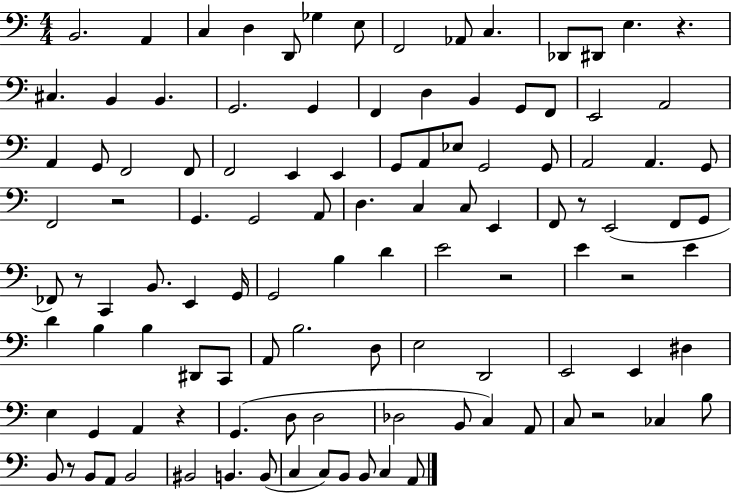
{
  \clef bass
  \numericTimeSignature
  \time 4/4
  \key c \major
  b,2. a,4 | c4 d4 d,8 ges4 e8 | f,2 aes,8 c4. | des,8 dis,8 e4. r4. | \break cis4. b,4 b,4. | g,2. g,4 | f,4 d4 b,4 g,8 f,8 | e,2 a,2 | \break a,4 g,8 f,2 f,8 | f,2 e,4 e,4 | g,8 a,8 ees8 g,2 g,8 | a,2 a,4. g,8 | \break f,2 r2 | g,4. g,2 a,8 | d4. c4 c8 e,4 | f,8 r8 e,2( f,8 g,8 | \break fes,8) r8 c,4 b,8. e,4 g,16 | g,2 b4 d'4 | e'2 r2 | e'4 r2 e'4 | \break d'4 b4 b4 dis,8 c,8 | a,8 b2. d8 | e2 d,2 | e,2 e,4 dis4 | \break e4 g,4 a,4 r4 | g,4.( d8 d2 | des2 b,8 c4) a,8 | c8 r2 ces4 b8 | \break b,8 r8 b,8 a,8 b,2 | bis,2 b,4. b,8( | c4 c8) b,8 b,8 c4 a,8 | \bar "|."
}